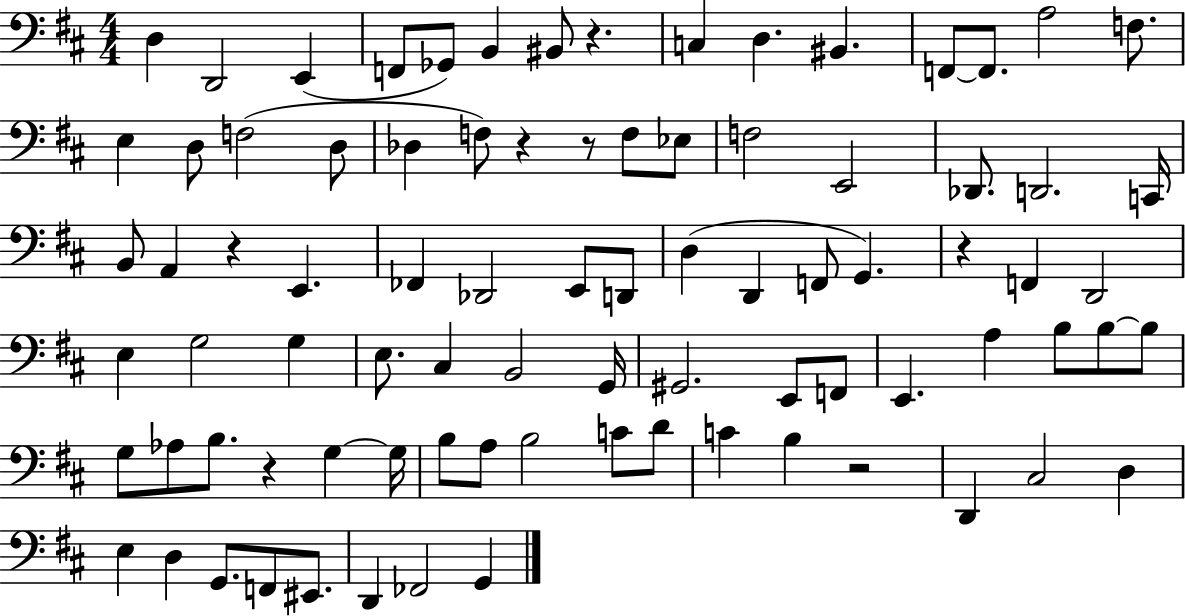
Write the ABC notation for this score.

X:1
T:
M:4/4
L:1/8
K:D clef=bass
D,2 D,,4 (E,,2 | =F,, _G,,) B,,2 ^B,, z3 | =C,2 D,3 ^B,,3 | =F,,- =F,,3/2 A,4 =F,3/2 |
E,2 D, (=F,4 D, | _D,2 =F,) z2 z =F, _E, | =F,4 E,,4 | _D,,3/2 =D,,6 =C,,/2 |
B,, A,,2 z2 E,,3 | _F,,2 _D,,4 E,, =D,, | (D,2 D,,2 =F,, G,,3) | z2 =F,,2 D,,4 |
E,2 G,4 G,2 | E,3/2 C,2 B,,4 G,,/2 | ^G,,6 E,, =F,, | E,,3 A,2 B, B,- B, |
G, _A, B,3/2 z2 G,2- G,/2 | B, A, B,4 =C D | =C2 B,2 z4 | D,,2 C,4 D,2 |
E,2 D,2 G,,3/2 =F,, ^E,,3/2 | D,,2 _F,,4 G,,2 |]